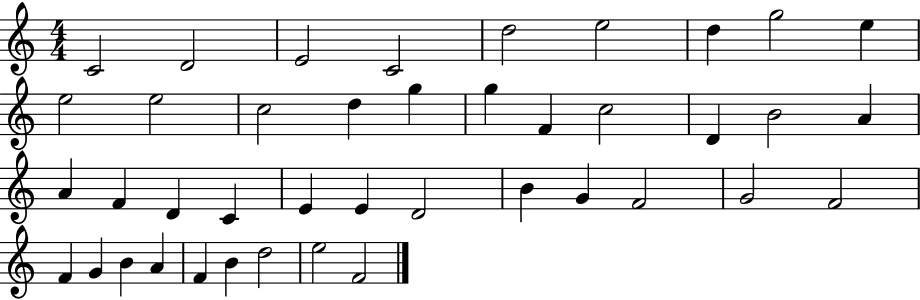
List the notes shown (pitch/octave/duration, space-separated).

C4/h D4/h E4/h C4/h D5/h E5/h D5/q G5/h E5/q E5/h E5/h C5/h D5/q G5/q G5/q F4/q C5/h D4/q B4/h A4/q A4/q F4/q D4/q C4/q E4/q E4/q D4/h B4/q G4/q F4/h G4/h F4/h F4/q G4/q B4/q A4/q F4/q B4/q D5/h E5/h F4/h